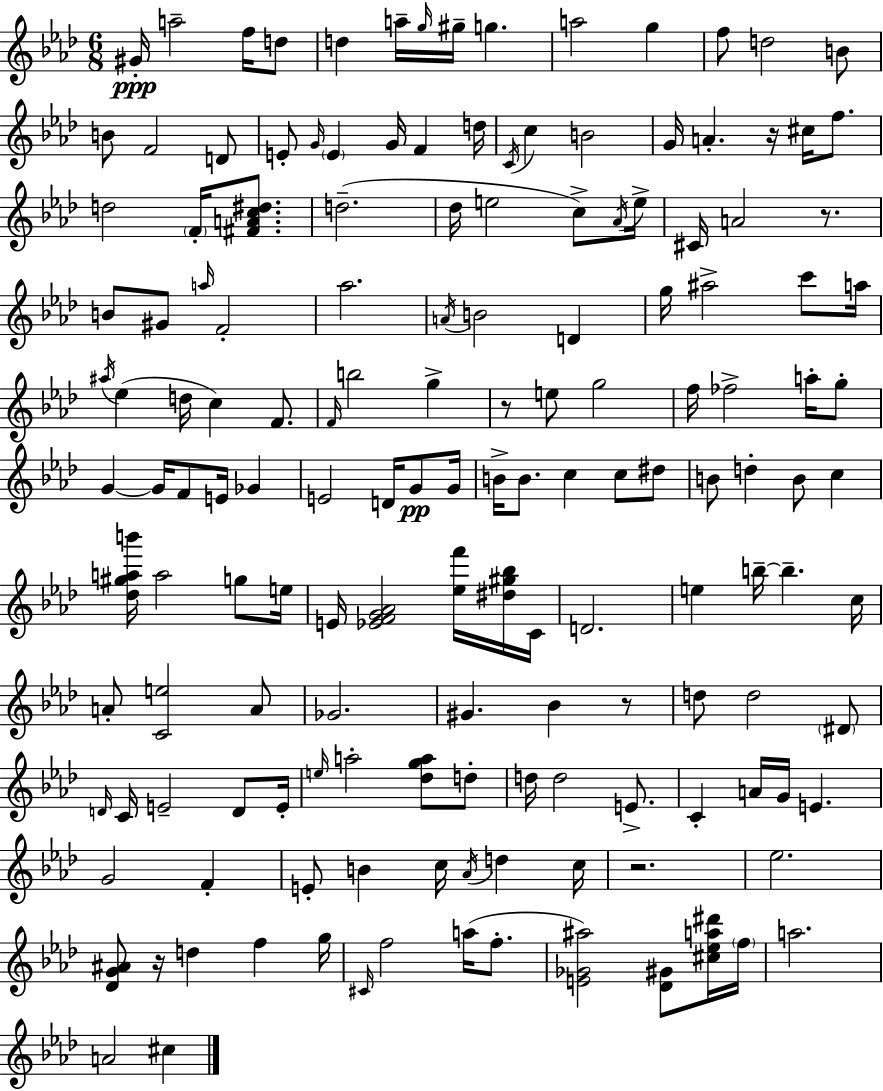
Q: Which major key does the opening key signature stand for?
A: Ab major